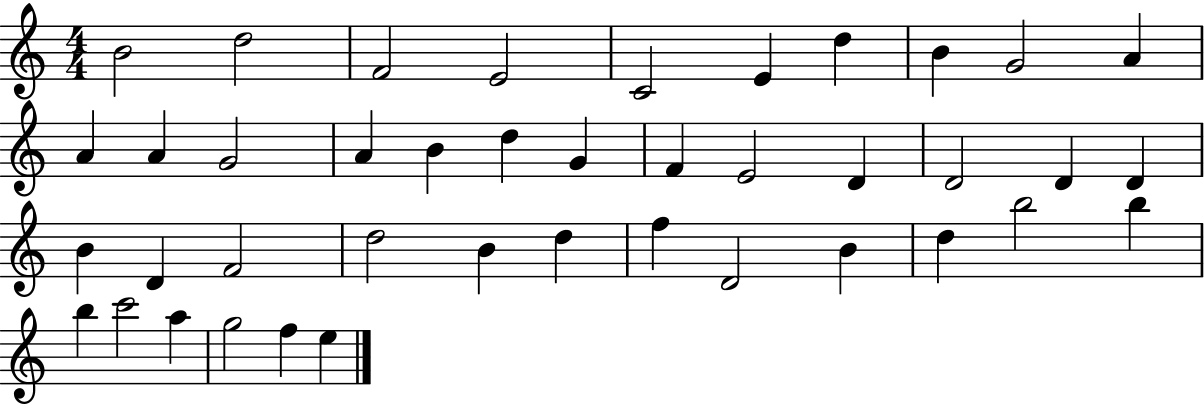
B4/h D5/h F4/h E4/h C4/h E4/q D5/q B4/q G4/h A4/q A4/q A4/q G4/h A4/q B4/q D5/q G4/q F4/q E4/h D4/q D4/h D4/q D4/q B4/q D4/q F4/h D5/h B4/q D5/q F5/q D4/h B4/q D5/q B5/h B5/q B5/q C6/h A5/q G5/h F5/q E5/q